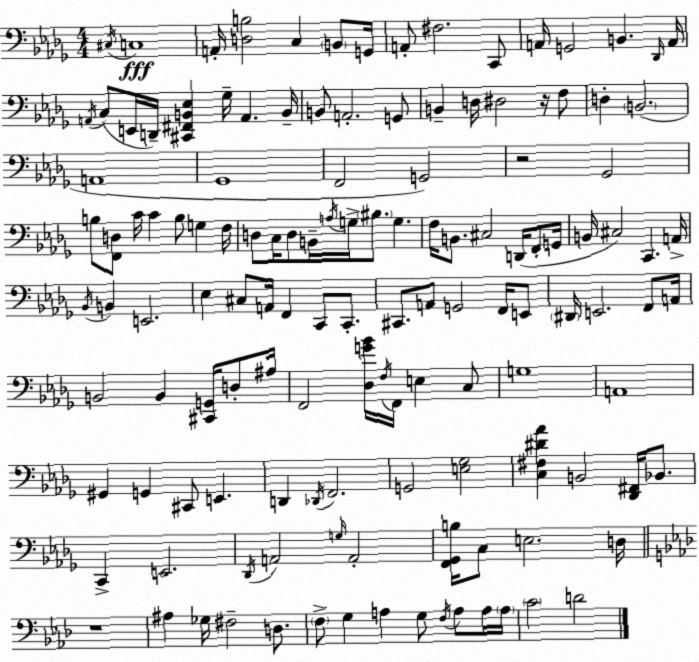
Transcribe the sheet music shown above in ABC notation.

X:1
T:
M:4/4
L:1/8
K:Bbm clef=bass
{/^C,/2} !fff!=C,8 | .=A,,/2 [=D,=B,]4 C,2 =B,, =G,,/2 | .=A,, ^F,6 C,, | =A,,/2 =G,,4 =B,,3 {D,,/2} =A,,/2 |
{/=A,,/2} (C, =E,,/2 !tenuto!=D,,/2) [^C,,^F,,=B,,_E,]2 !tenuto!G,/2 =A,,3 !tenuto!=B,,/2 | =B,, .=A,,6 =G,, | !tenuto!=B,,2 =D,/2 ^D,4 z/2 F, | .=D,2 (=B,,6 |
=A,,8 | G,,8 | F,,4 =G,,4) | z4 G,,4 |
=B, [F,,=D,] C/2 C2 =B, =G,2 F,/2 | =D, C,/2 =D, !tenuto!=B,,/2 {/=A,/2} !accent!=G,/2 ^B,3/2 =G,3 | F,/2 =B,,3/2 ^C,4 (=D,,/2 .F,, =G,,/2 | =B,,/2 ^C,4) =C,,3 !accent!=A,,/2 |
{/B,,/2} =B,,2 =E,,6 | E,2 ^C, =A,,/2 F,,2 =C,, .=C,,3/2 | ^C,,3/2 =A,, =G,,4 F,,/2 =E,, | ^D,,/2 =E,,6 F,, =A,,/2 |
=B,,4 =B,,2 [^C,,=G,,]/2 .=D, ^A,/2 | F,,4 [D,=GB]/2 {/F,/2} F,,/2 =E,2 C, | =G,8 | =A,,8 |
^G,,2 =G,,2 ^C,, =E,,3 | =D,,2 {/_D,,/2} F,,6 | =G,,4 [=E,_G,]4 | [C,^F,^DA]2 =B,,4 [_D,,^F,,]/2 _B,,3/2 |
!accent!C,,2 =E,,6 | {/D,,/2} =A,,4 {=G,/2} .=A,,4 | [F,,G,,=B,]/2 C, =E,6 =D,/2 ||
K:Ab clef=bass
z8 | ^A,2 _G,/2 !tenuto!^F,4 =D,3/2 | !accent!F, G,2 =A,2 G, {/F,/2} =A, =A,/2 =A,/2 | C4 =D4 |]